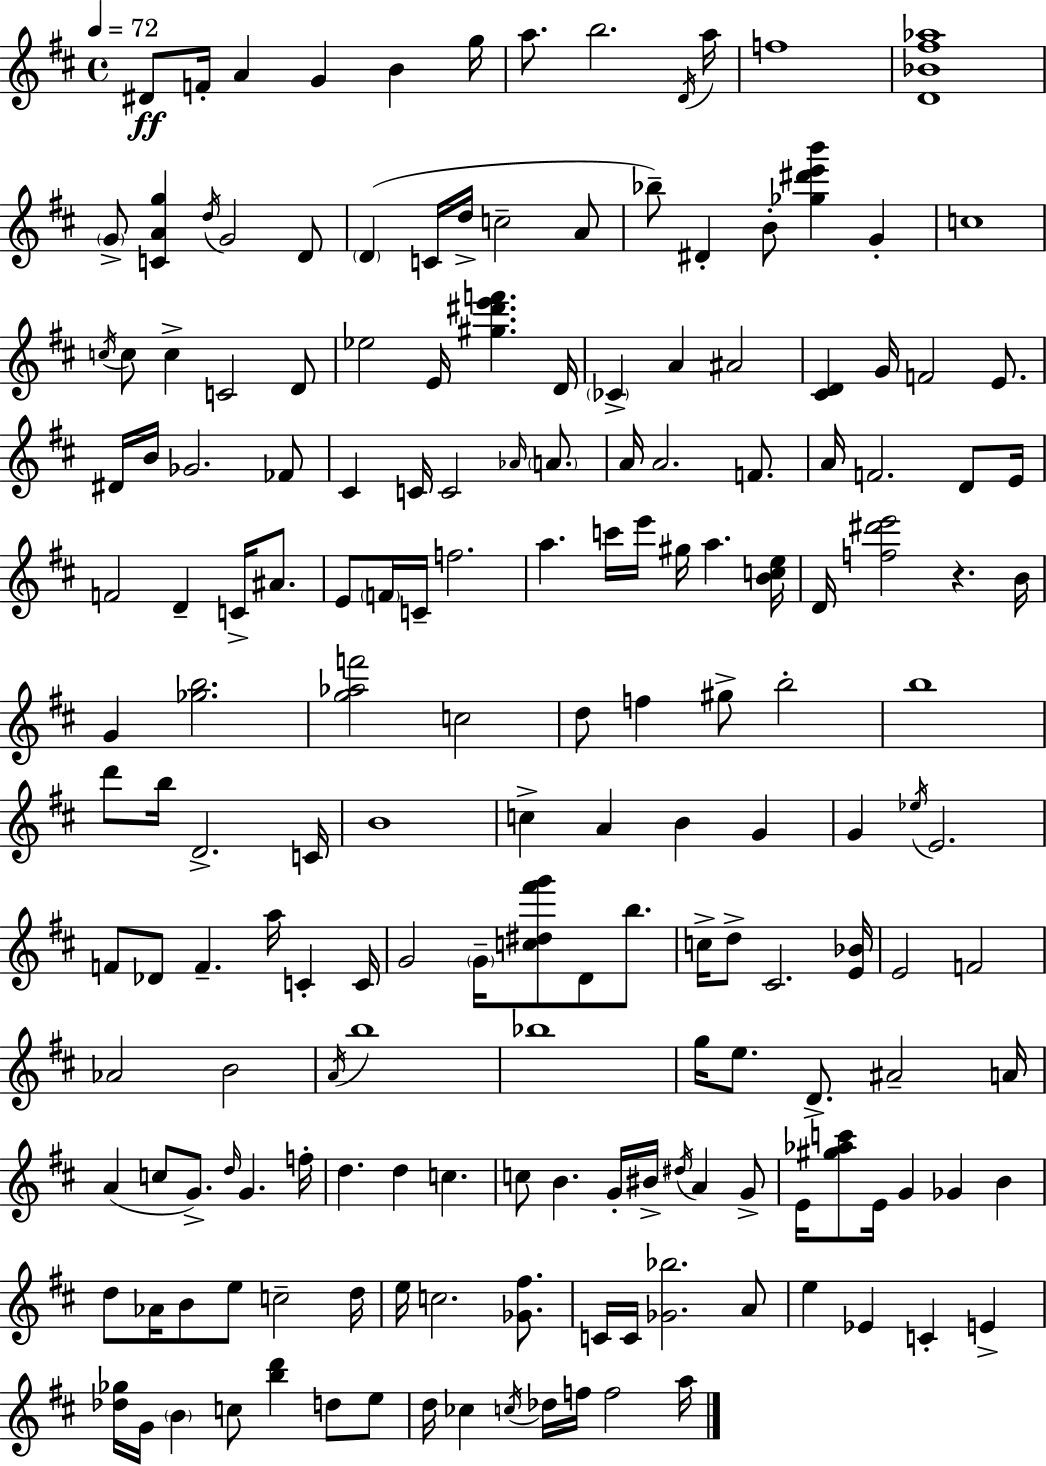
D#4/e F4/s A4/q G4/q B4/q G5/s A5/e. B5/h. {D4/s} A5/s F5/w [D4,Bb4,F#5,Ab5]/w G4/e [C4,A4,G5]/q {D5/s} G4/h D4/e D4/q C4/s D5/s C5/h A4/e Bb5/e D#4/q B4/e [Gb5,D#6,E6,B6]/q G4/q C5/w {C5/s} C5/e C5/q C4/h D4/e Eb5/h E4/s [G#5,D#6,E6,F6]/q. D4/s Cb4/q A4/q A#4/h [C#4,D4]/q G4/s F4/h E4/e. D#4/s B4/s Gb4/h. Fb4/e C#4/q C4/s C4/h {Ab4/s} A4/e. A4/s A4/h. F4/e. A4/s F4/h. D4/e E4/s F4/h D4/q C4/s A#4/e. E4/e F4/s C4/s F5/h. A5/q. C6/s E6/s G#5/s A5/q. [B4,C5,E5]/s D4/s [F5,D#6,E6]/h R/q. B4/s G4/q [Gb5,B5]/h. [G5,Ab5,F6]/h C5/h D5/e F5/q G#5/e B5/h B5/w D6/e B5/s D4/h. C4/s B4/w C5/q A4/q B4/q G4/q G4/q {Eb5/s} E4/h. F4/e Db4/e F4/q. A5/s C4/q C4/s G4/h G4/s [C5,D#5,F#6,G6]/e D4/e B5/e. C5/s D5/e C#4/h. [E4,Bb4]/s E4/h F4/h Ab4/h B4/h {A4/s} B5/w Bb5/w G5/s E5/e. D4/e. A#4/h A4/s A4/q C5/e G4/e. {D5/s} G4/q. F5/s D5/q. D5/q C5/q. C5/e B4/q. G4/s B#4/s {D#5/s} A4/q G4/e E4/s [G#5,Ab5,C6]/e E4/s G4/q Gb4/q B4/q D5/e Ab4/s B4/e E5/e C5/h D5/s E5/s C5/h. [Gb4,F#5]/e. C4/s C4/s [Gb4,Bb5]/h. A4/e E5/q Eb4/q C4/q E4/q [Db5,Gb5]/s G4/s B4/q C5/e [B5,D6]/q D5/e E5/e D5/s Cb5/q {C5/s} Db5/s F5/s F5/h A5/s